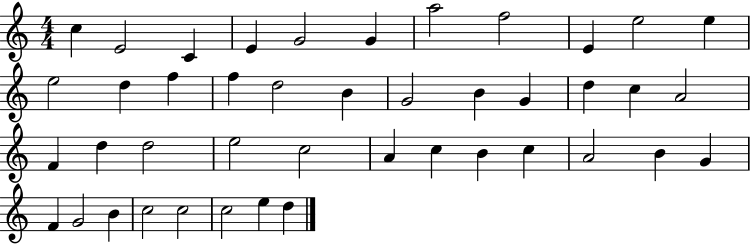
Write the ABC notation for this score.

X:1
T:
M:4/4
L:1/8
K:C
c2 E4 C2 | E2 G4 G2 | a4 f4 | E2 e4 e2 |
e4 d2 f2 | f2 d4 B2 | G4 B2 G2 | d2 c2 A4 |
F2 d2 d4 | e4 c4 | A2 c2 B2 c2 | A4 B2 G2 |
F2 G4 B2 | c4 c4 | c4 e2 d2 |]